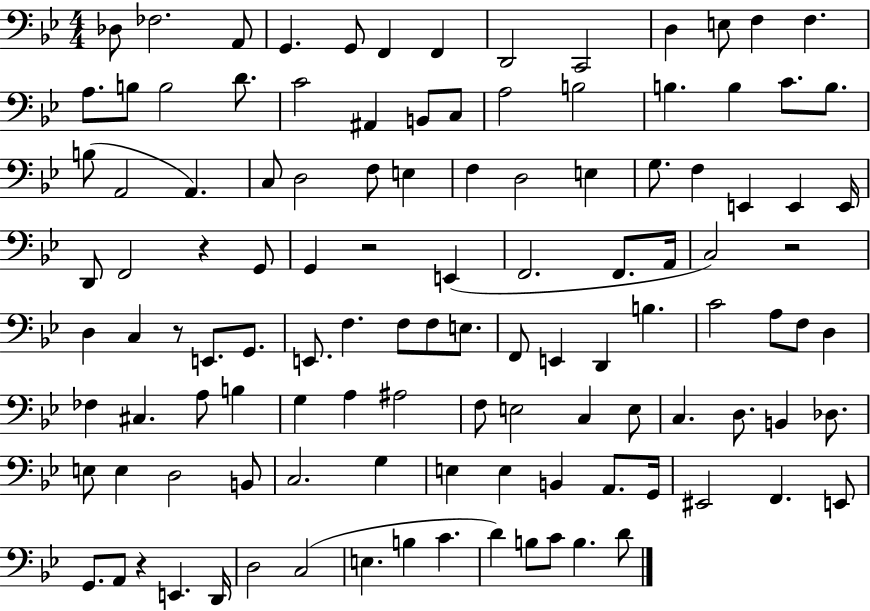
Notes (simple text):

Db3/e Fb3/h. A2/e G2/q. G2/e F2/q F2/q D2/h C2/h D3/q E3/e F3/q F3/q. A3/e. B3/e B3/h D4/e. C4/h A#2/q B2/e C3/e A3/h B3/h B3/q. B3/q C4/e. B3/e. B3/e A2/h A2/q. C3/e D3/h F3/e E3/q F3/q D3/h E3/q G3/e. F3/q E2/q E2/q E2/s D2/e F2/h R/q G2/e G2/q R/h E2/q F2/h. F2/e. A2/s C3/h R/h D3/q C3/q R/e E2/e. G2/e. E2/e. F3/q. F3/e F3/e E3/e. F2/e E2/q D2/q B3/q. C4/h A3/e F3/e D3/q Fb3/q C#3/q. A3/e B3/q G3/q A3/q A#3/h F3/e E3/h C3/q E3/e C3/q. D3/e. B2/q Db3/e. E3/e E3/q D3/h B2/e C3/h. G3/q E3/q E3/q B2/q A2/e. G2/s E#2/h F2/q. E2/e G2/e. A2/e R/q E2/q. D2/s D3/h C3/h E3/q. B3/q C4/q. D4/q B3/e C4/e B3/q. D4/e